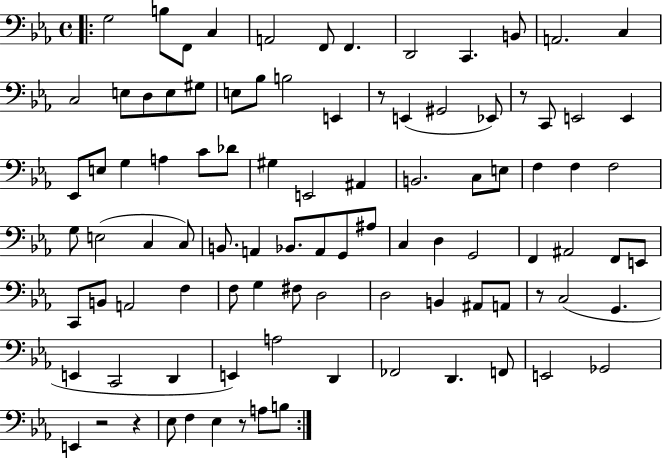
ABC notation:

X:1
T:
M:C
L:1/8
K:Eb clef=bass
|: G,4 =B, F,, C,2 | =A,,4 F,, F,,3 | D,,4 C,,3 =B,, | =A,,6 C,2 |
C,4 =E, D, =E, ^G, | =E, B, =B,4 =E,,2 | z (=E,,2 ^G,,4 _E,,) | z C,, =E,,4 =E,,2 |
E,, =E, G,2 =A,2 C _D | ^G,2 =E,,4 ^A,,2 | =B,,6 C, =E, | F,2 F,2 F,4 |
G, (=E,4 C,2 C,) | =B,,3/2 =A,,2 _B,,3/2 =A,, G,, ^A, | C,2 D,2 G,,4 | F,,2 ^A,,4 F,, =E,, |
C,, =B,, =A,,4 F,2 | F, G,2 ^F, D,4 | D,4 =B,,2 ^A,, =A,, | z (C,4 G,,3 |
=E,,2 C,,4 D,,2 | =E,,2) =A,4 D,,2 | _F,,4 D,,3 =F,, | =E,,4 _G,,4 |
=E,,2 z4 z2 | E, F,2 E,2 z =A, =B, :|